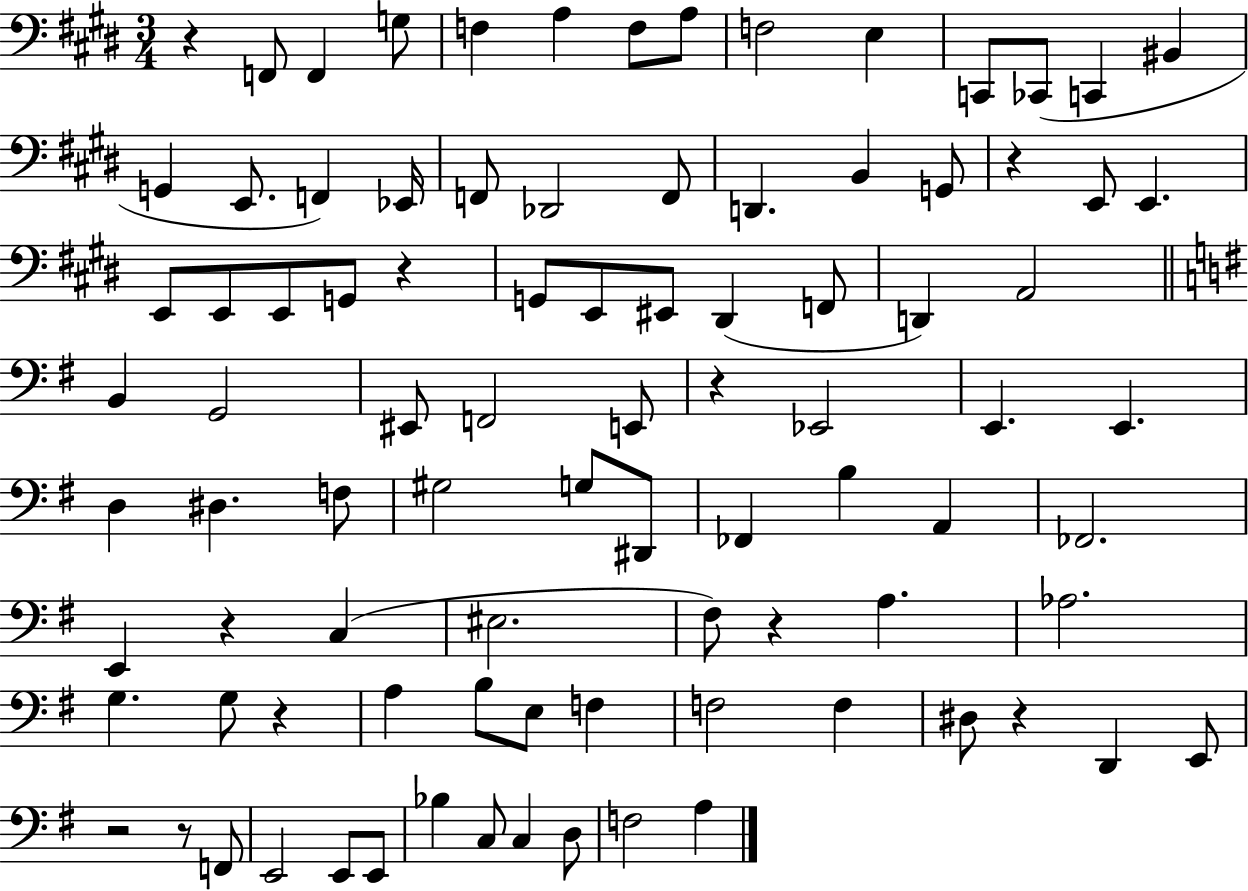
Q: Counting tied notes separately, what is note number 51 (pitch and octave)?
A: Fb2